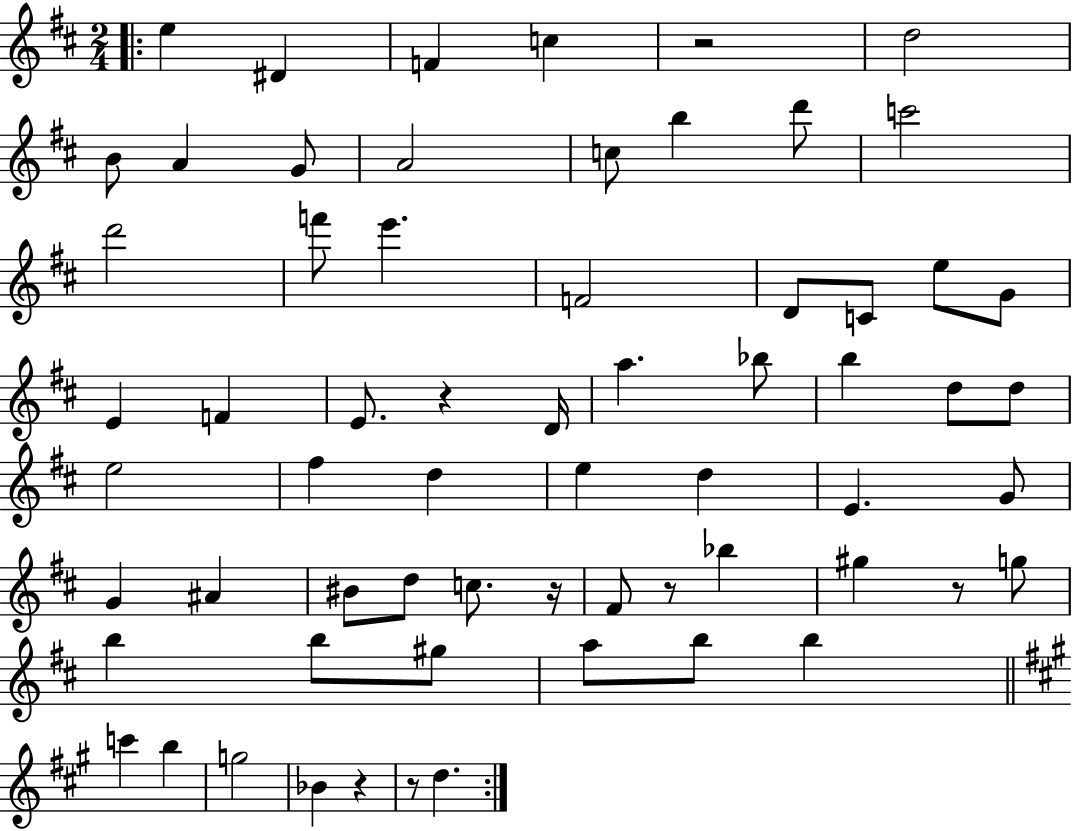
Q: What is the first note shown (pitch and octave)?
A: E5